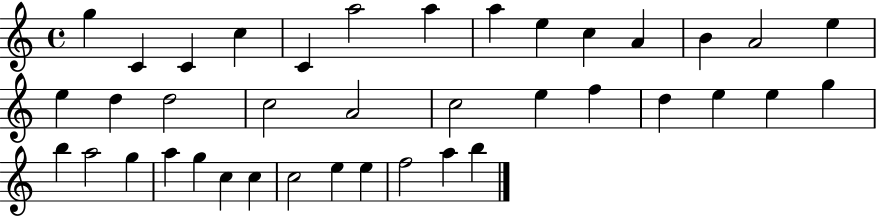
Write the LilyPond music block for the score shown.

{
  \clef treble
  \time 4/4
  \defaultTimeSignature
  \key c \major
  g''4 c'4 c'4 c''4 | c'4 a''2 a''4 | a''4 e''4 c''4 a'4 | b'4 a'2 e''4 | \break e''4 d''4 d''2 | c''2 a'2 | c''2 e''4 f''4 | d''4 e''4 e''4 g''4 | \break b''4 a''2 g''4 | a''4 g''4 c''4 c''4 | c''2 e''4 e''4 | f''2 a''4 b''4 | \break \bar "|."
}